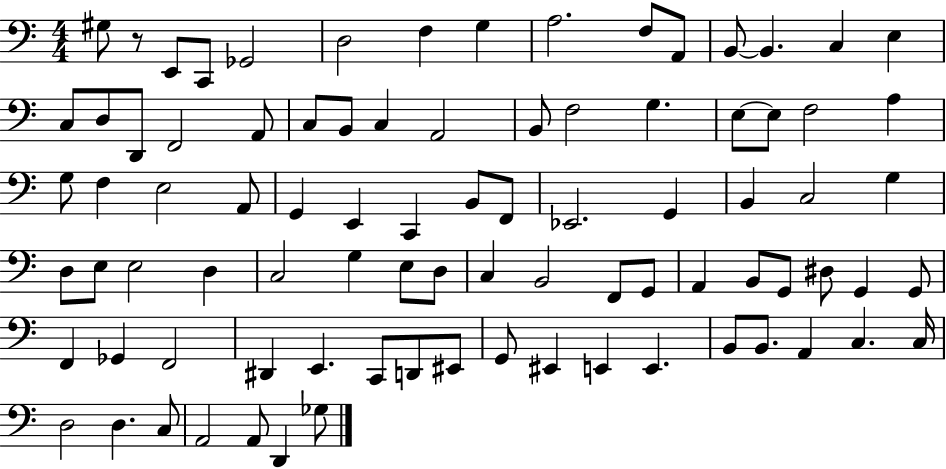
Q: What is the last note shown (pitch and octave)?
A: Gb3